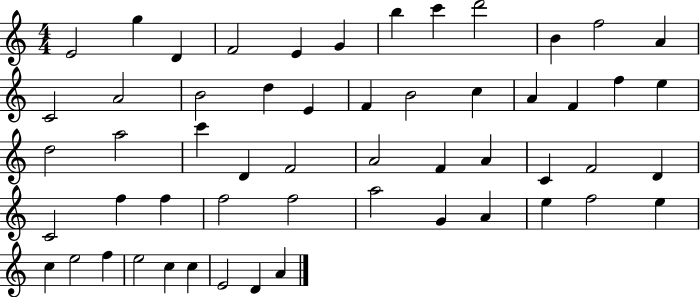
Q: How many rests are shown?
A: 0